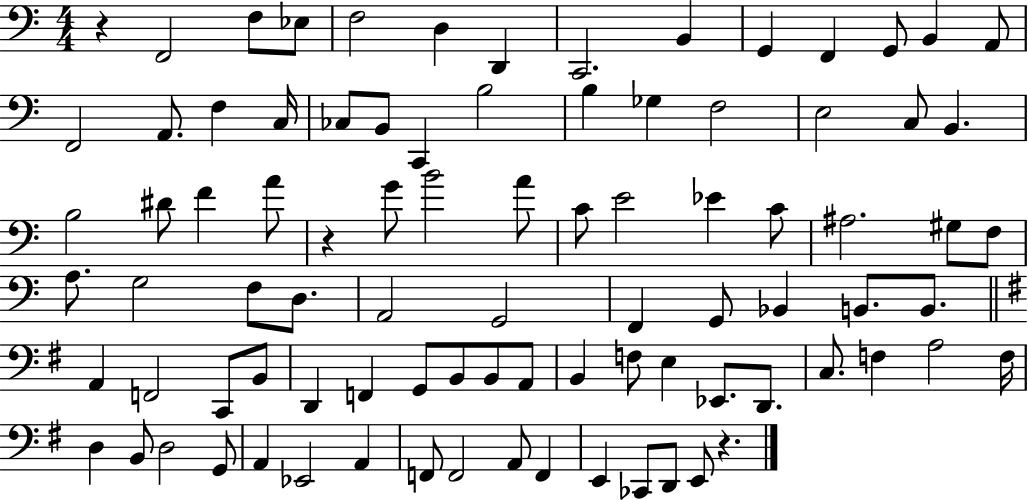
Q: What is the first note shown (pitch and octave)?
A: F2